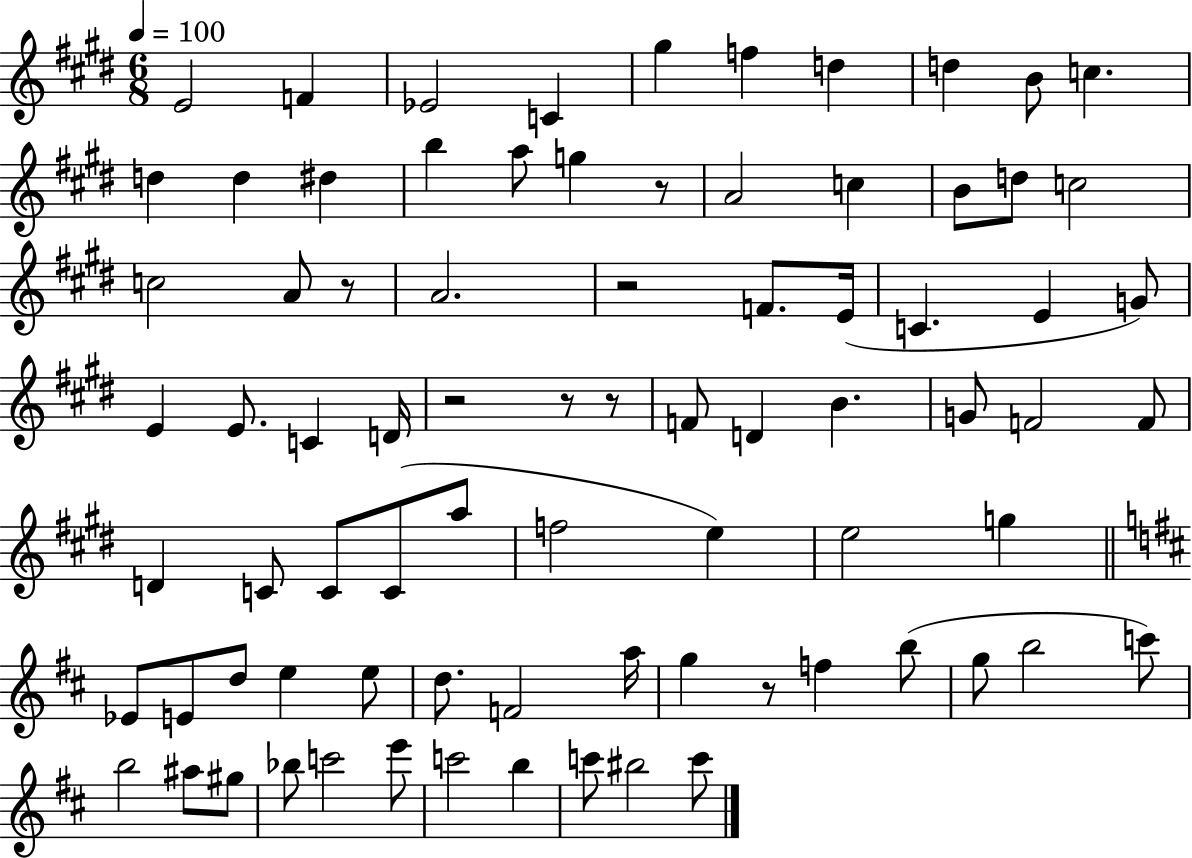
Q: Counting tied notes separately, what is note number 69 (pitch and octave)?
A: C6